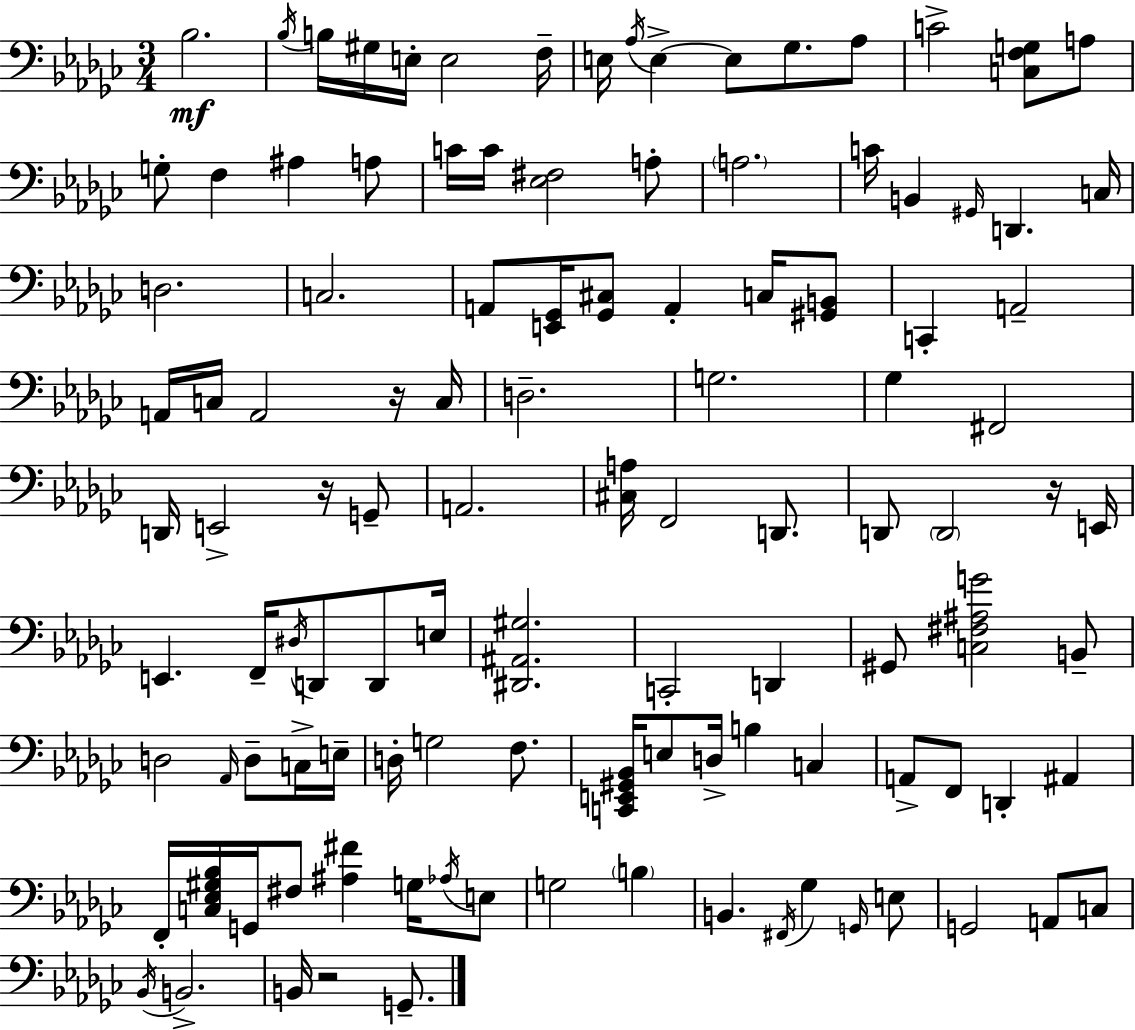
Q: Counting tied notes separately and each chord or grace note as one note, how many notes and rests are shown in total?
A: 113